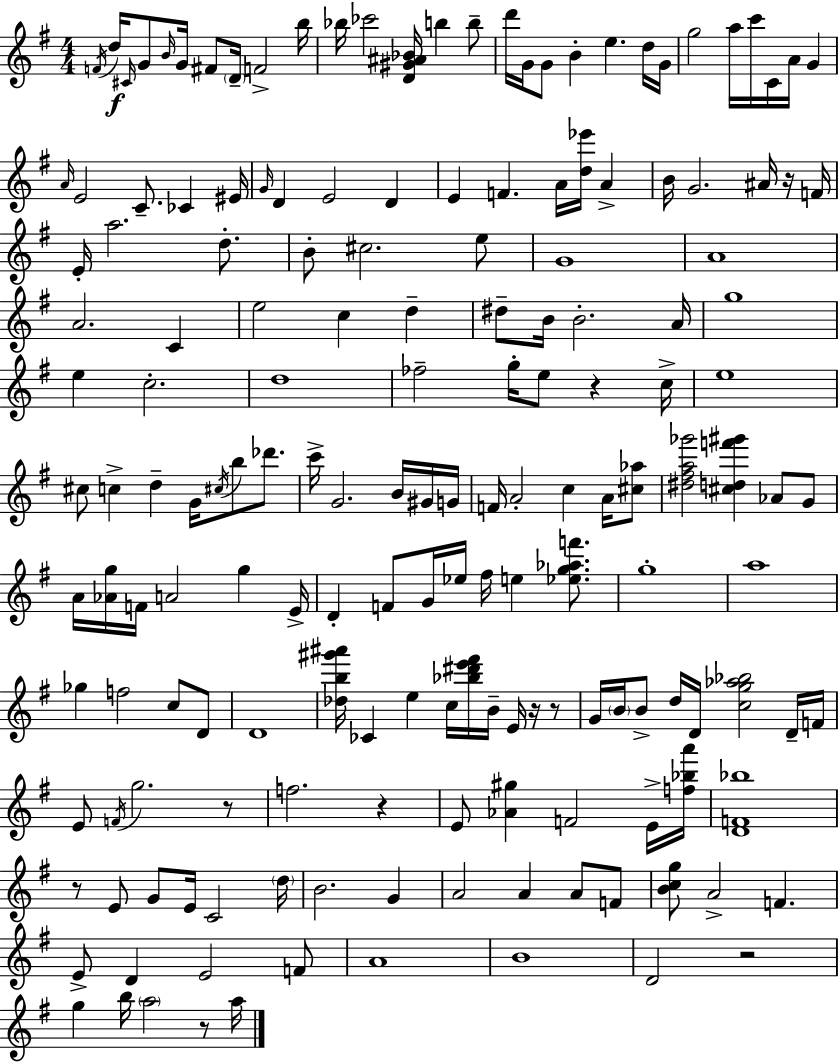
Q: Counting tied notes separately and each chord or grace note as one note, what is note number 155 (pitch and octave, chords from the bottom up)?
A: E4